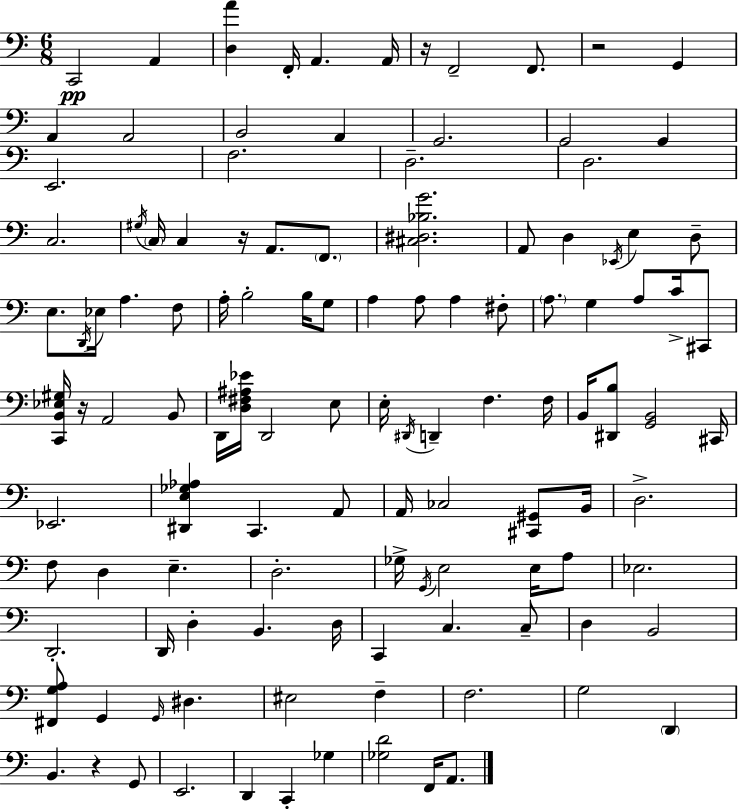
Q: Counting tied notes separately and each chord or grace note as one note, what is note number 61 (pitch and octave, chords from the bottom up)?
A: F3